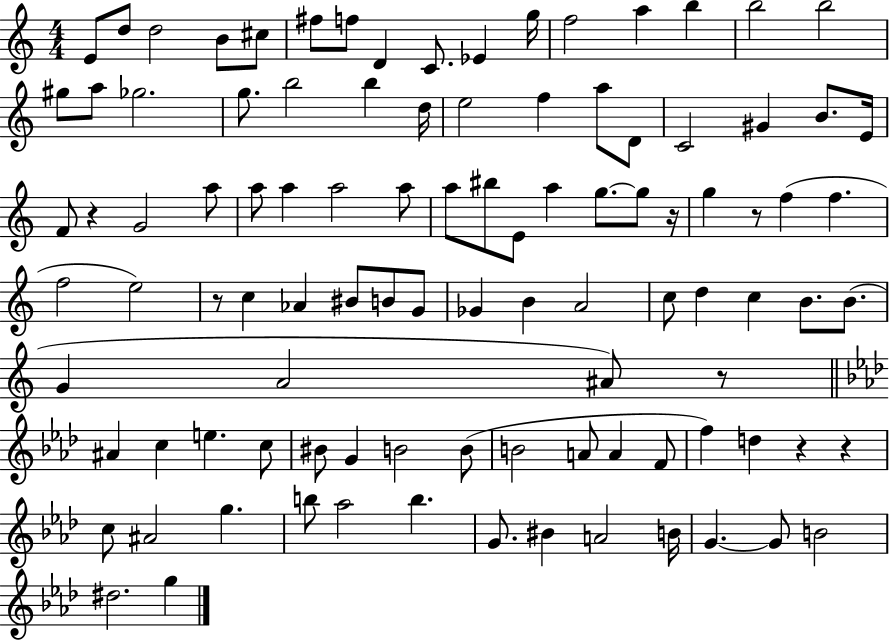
E4/e D5/e D5/h B4/e C#5/e F#5/e F5/e D4/q C4/e. Eb4/q G5/s F5/h A5/q B5/q B5/h B5/h G#5/e A5/e Gb5/h. G5/e. B5/h B5/q D5/s E5/h F5/q A5/e D4/e C4/h G#4/q B4/e. E4/s F4/e R/q G4/h A5/e A5/e A5/q A5/h A5/e A5/e B#5/e E4/e A5/q G5/e. G5/e R/s G5/q R/e F5/q F5/q. F5/h E5/h R/e C5/q Ab4/q B#4/e B4/e G4/e Gb4/q B4/q A4/h C5/e D5/q C5/q B4/e. B4/e. G4/q A4/h A#4/e R/e A#4/q C5/q E5/q. C5/e B#4/e G4/q B4/h B4/e B4/h A4/e A4/q F4/e F5/q D5/q R/q R/q C5/e A#4/h G5/q. B5/e Ab5/h B5/q. G4/e. B#4/q A4/h B4/s G4/q. G4/e B4/h D#5/h. G5/q